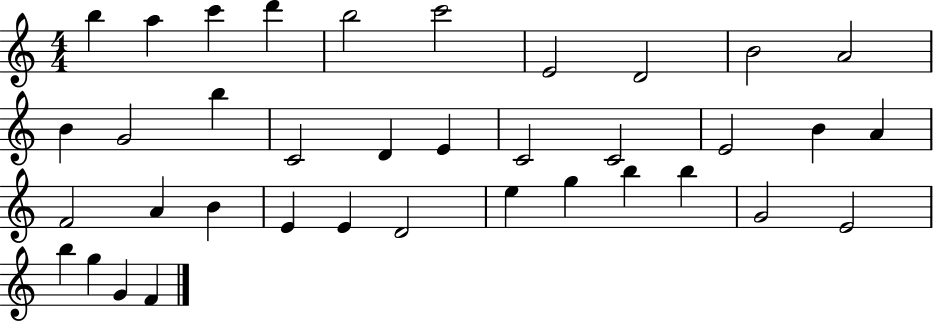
B5/q A5/q C6/q D6/q B5/h C6/h E4/h D4/h B4/h A4/h B4/q G4/h B5/q C4/h D4/q E4/q C4/h C4/h E4/h B4/q A4/q F4/h A4/q B4/q E4/q E4/q D4/h E5/q G5/q B5/q B5/q G4/h E4/h B5/q G5/q G4/q F4/q